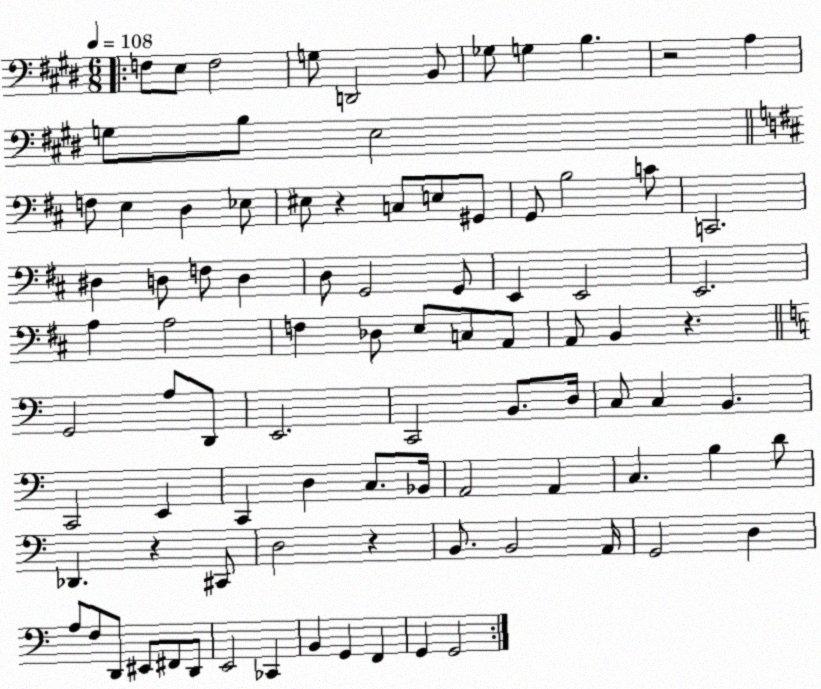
X:1
T:
M:6/8
L:1/8
Q:1/4=108
K:E clef=bass
|: =F, E, =F,4 | =G, =D,,4 B,, | _G, =G,2 B,3 | z4 A,2 |
=G, B, E,4 ||
K:D clef=bass
=F, E,2 D,2 _E, | ^E, z2 =C, =E, ^G,, | G,, B,4 =C | =C,,6 |
^D,2 =D, =F, =D,2 | D, G,,4 G,, | E,,2 E,,4 | E,,6 |
A,2 A,4 | =F,2 _D, E, =C, A,, | A,, B,,2 z3 ||
K:Am clef=bass
G,,4 A, D,, | E,,6 | C,,4 B,,3/2 D,/2 | C, C,2 B,,3 |
C,,4 E,,2 | C,,2 D,2 C,3/2 _B,,/2 | A,,4 A,,2 | C,3 B,2 D |
_D,,3 z2 ^C,, | D,4 z2 | B,,3/2 B,,4 A,,/2 | G,,4 D,2 |
A, F, D,, ^E,, ^F,, D,, | E,,4 _C,,2 | B,,2 G,,2 F,,2 | G,,2 G,,4 :|